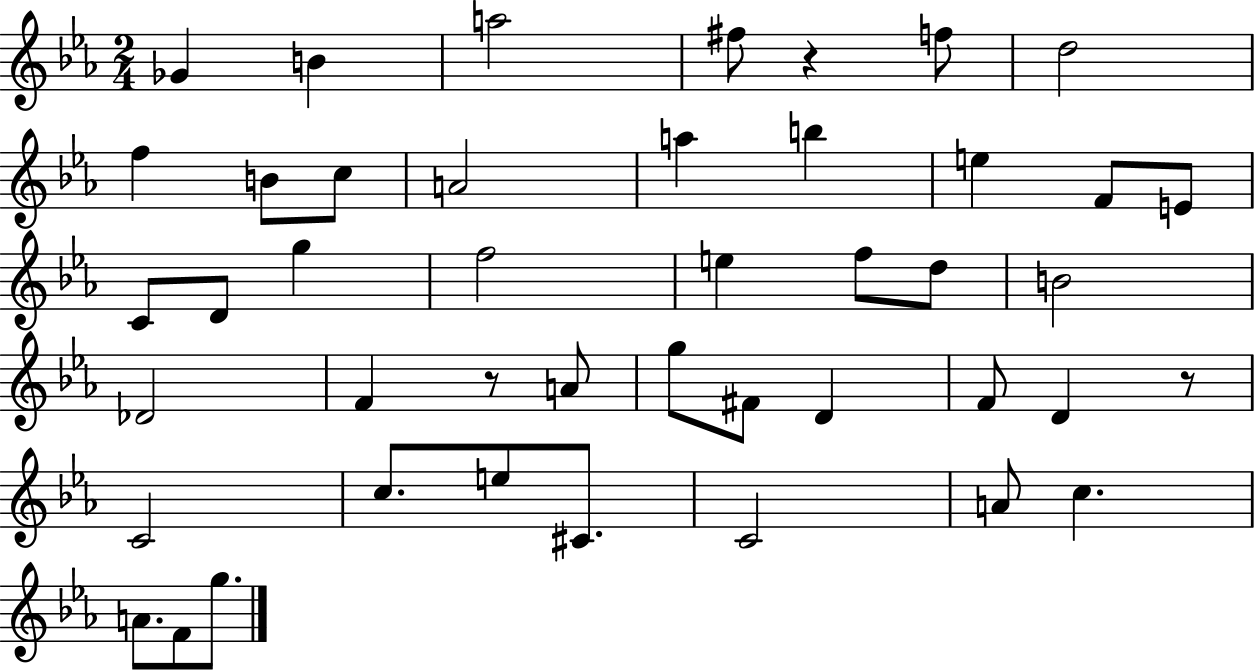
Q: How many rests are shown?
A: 3